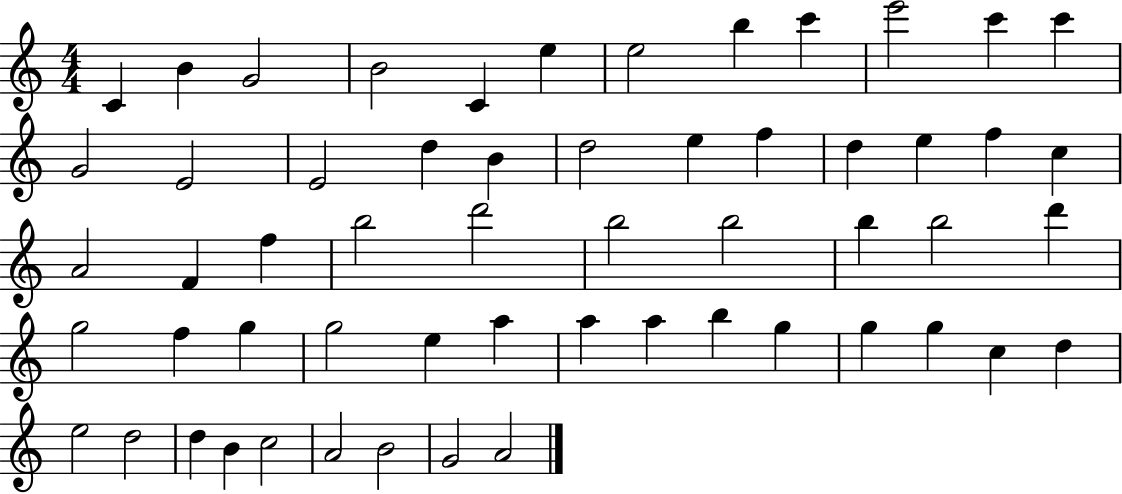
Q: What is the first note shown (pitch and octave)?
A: C4